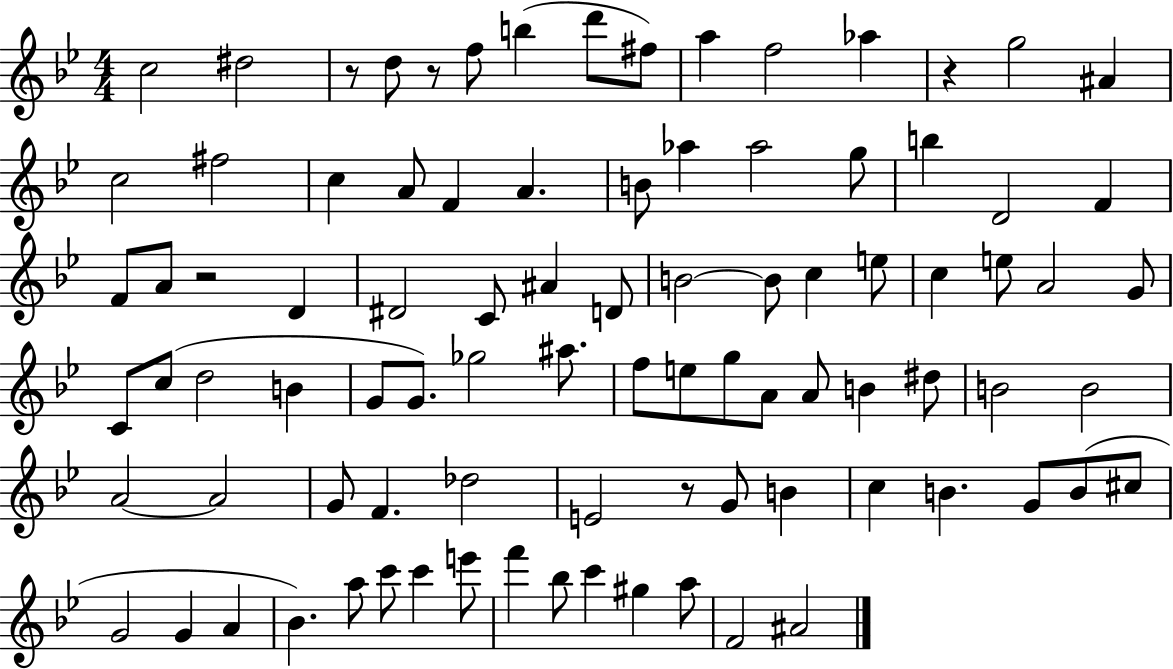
{
  \clef treble
  \numericTimeSignature
  \time 4/4
  \key bes \major
  c''2 dis''2 | r8 d''8 r8 f''8 b''4( d'''8 fis''8) | a''4 f''2 aes''4 | r4 g''2 ais'4 | \break c''2 fis''2 | c''4 a'8 f'4 a'4. | b'8 aes''4 aes''2 g''8 | b''4 d'2 f'4 | \break f'8 a'8 r2 d'4 | dis'2 c'8 ais'4 d'8 | b'2~ b'8 c''4 e''8 | c''4 e''8 a'2 g'8 | \break c'8 c''8( d''2 b'4 | g'8 g'8.) ges''2 ais''8. | f''8 e''8 g''8 a'8 a'8 b'4 dis''8 | b'2 b'2 | \break a'2~ a'2 | g'8 f'4. des''2 | e'2 r8 g'8 b'4 | c''4 b'4. g'8 b'8( cis''8 | \break g'2 g'4 a'4 | bes'4.) a''8 c'''8 c'''4 e'''8 | f'''4 bes''8 c'''4 gis''4 a''8 | f'2 ais'2 | \break \bar "|."
}